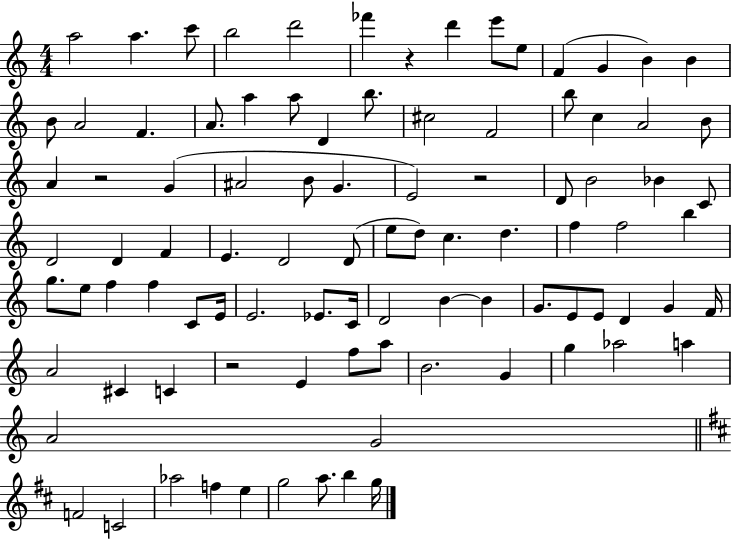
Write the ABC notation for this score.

X:1
T:
M:4/4
L:1/8
K:C
a4 a3 c' | b4 d'4 | _f'2 z2 d'2 e' e | (F2 G2 B2) B2 |
B A4 F3 | A3/2 a2 a D2 b3/2 | ^c4 F4 | b c2 A4 B |
A2 z4 (G2 | ^A4 B G3 | E4) z4 | D B4 _B2 C |
D4 D2 F2 | E3 D4 (D | e d) c3 d3 | f2 f4 b2 |
g3/2 e f2 f2 C E/2 | E6 _E3/2 C/2 | D4 B2- B2 | G3/2 E E D2 G2 F/2 |
A4 ^C2 =C2 | z4 E2 f a | B6 G2 | g2 _a4 =a2 |
A4 G4 ||
K:D
=F4 =C4 | _a4 =f2 e2 | g4 a3/2 b2 g/2 |]